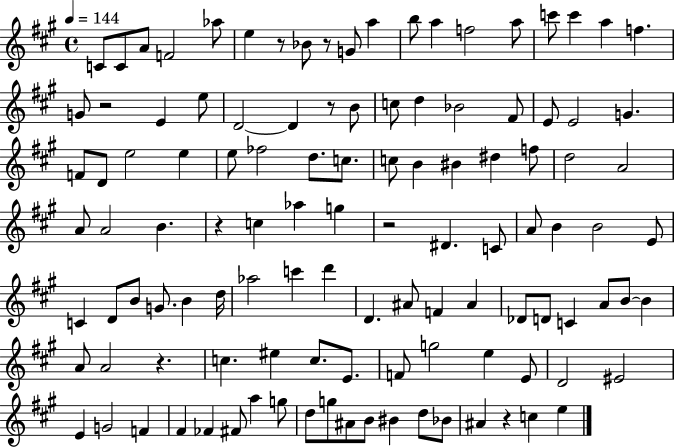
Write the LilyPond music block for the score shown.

{
  \clef treble
  \time 4/4
  \defaultTimeSignature
  \key a \major
  \tempo 4 = 144
  c'8 c'8 a'8 f'2 aes''8 | e''4 r8 bes'8 r8 g'8 a''4 | b''8 a''4 f''2 a''8 | c'''8 c'''4 a''4 f''4. | \break g'8 r2 e'4 e''8 | d'2~ d'4 r8 b'8 | c''8 d''4 bes'2 fis'8 | e'8 e'2 g'4. | \break f'8 d'8 e''2 e''4 | e''8 fes''2 d''8. c''8. | c''8 b'4 bis'4 dis''4 f''8 | d''2 a'2 | \break a'8 a'2 b'4. | r4 c''4 aes''4 g''4 | r2 dis'4. c'8 | a'8 b'4 b'2 e'8 | \break c'4 d'8 b'8 g'8. b'4 d''16 | aes''2 c'''4 d'''4 | d'4. ais'8 f'4 ais'4 | des'8 d'8 c'4 a'8 b'8~ b'4 | \break a'8 a'2 r4. | c''4. eis''4 c''8. e'8. | f'8 g''2 e''4 e'8 | d'2 eis'2 | \break e'4 g'2 f'4 | fis'4 fes'4 fis'8 a''4 g''8 | d''8 g''8 ais'8 b'8 bis'4 d''8 bes'8 | ais'4 r4 c''4 e''4 | \break \bar "|."
}